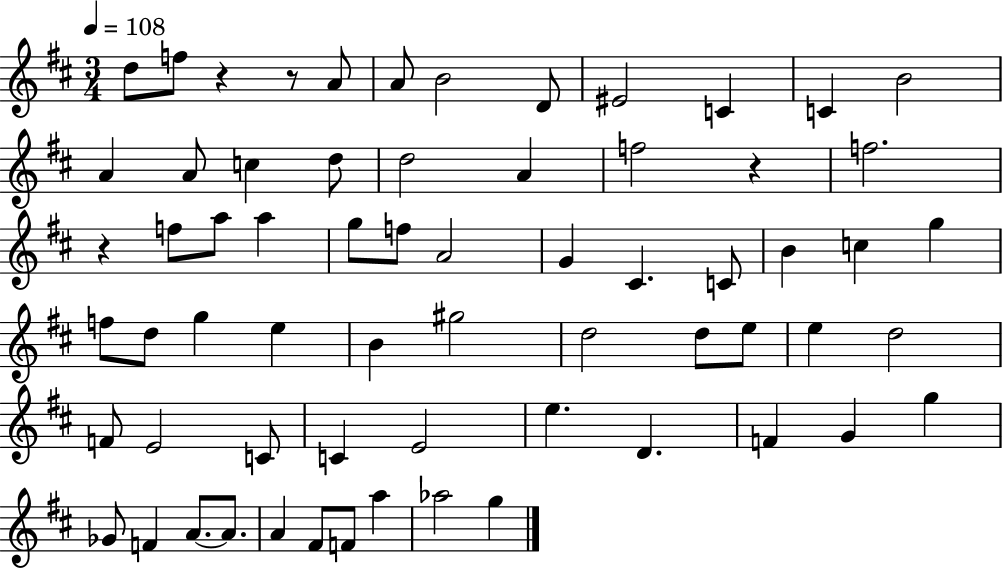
X:1
T:
M:3/4
L:1/8
Q:1/4=108
K:D
d =f z2 z A | A B4 D | ^E4 =C2 | =C2 B4 |
A2 A =c2 d | d4 A2 | =f4 z2 | =f6 |
z2 =f a a2 | g =f A4 | G2 C3 =C | B2 =c2 g2 |
=f d g2 e2 | B2 ^g4 | d4 d e | e2 d4 |
=F E4 =C | =C2 E4 | e3 D3 | =F2 G2 g2 |
_G =F2 A3/2- A3/2 | A2 F =F a2 | _a4 g2 |]